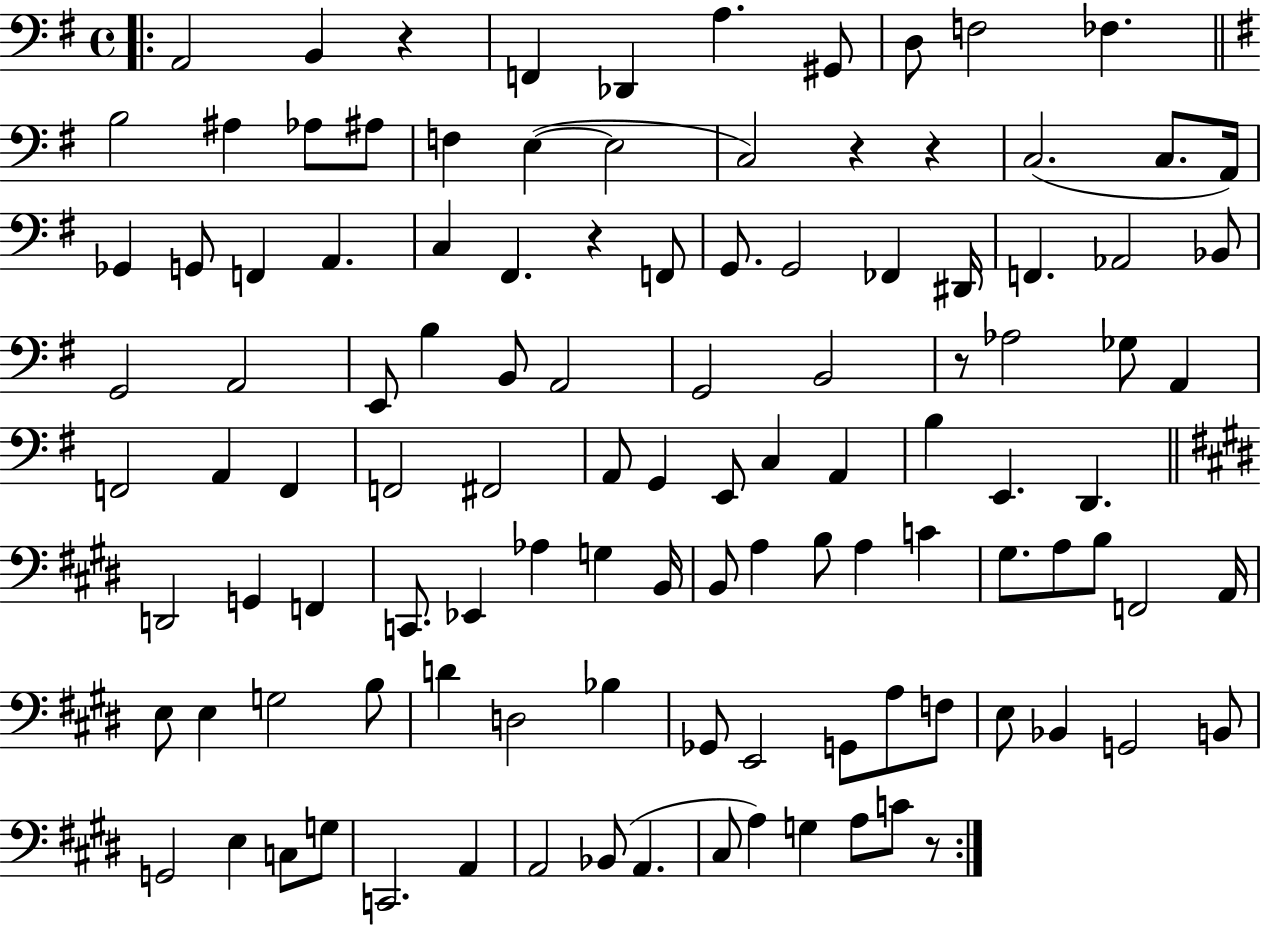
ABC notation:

X:1
T:
M:C
L:1/8
K:G clef=bass
|: A,,4 B,,2 z2 | =F,,2 _D,,2 A,3 ^G,, | D, =F,4 _F,3 ||
K:G clef=bass
B,4 ^A,2 _A, ^A, | =F,2 (E,2- E,4 | C,4) z2 z2 | (C,6 C,3/2 A,,/2) |
_G,,2 =G,, =F,,2 A,,3 | C,2 F,,3 z2 =F,, | G,,3/2 G,,4 _F,,2 ^D,,/2 | =F,,3 _A,,4 _B,, |
G,,4 A,,4 | E,, B,2 B,, A,,4 | G,,4 B,,4 | z _A,4 _G, =A,,2 |
=F,,4 A,,2 =F,,2 | =F,,4 ^F,,4 | A,, G,,2 E,, C,2 A,,2 | B,2 E,,3 D,,3 ||
K:E clef=bass
=D,,4 =G,,2 =F,,2 | =C,,3/2 _E,,2 _A,2 =G,2 B,,/2 | B,, A,2 B, A,2 =C2 | G,3/2 A, B, =F,,4 A,,/2 |
E, E,2 =G,4 B, | =D2 =D,4 _B,2 | _G,, E,,4 =G,, A, =F, | E, _B,,2 =G,,4 =B,, |
=G,,4 E,2 =C, =G, | =C,,6 A,,2 | A,,4 (_B,, A,,3 | C, A,2) =G,2 A, =C z :|